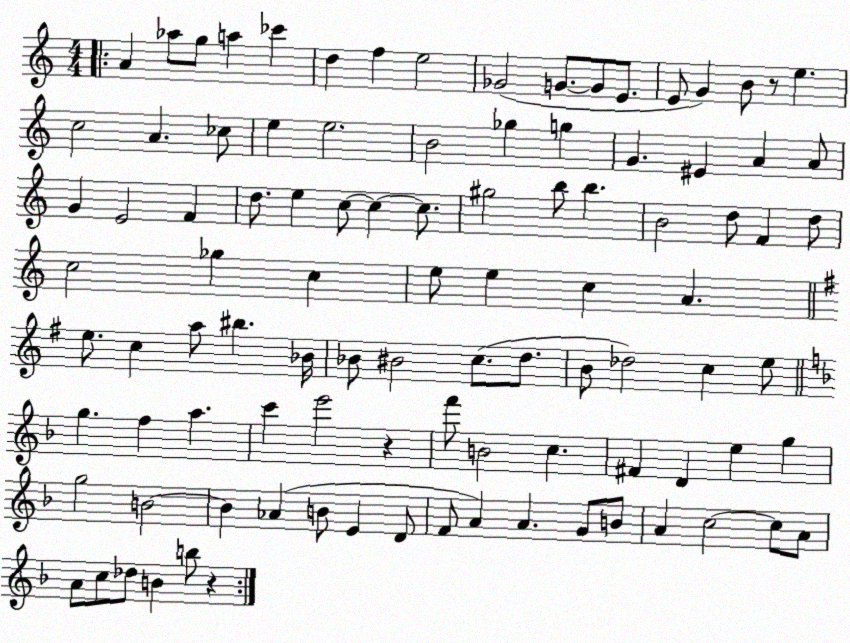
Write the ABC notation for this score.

X:1
T:
M:4/4
L:1/8
K:C
|: A2 _a g =a2 _c'2 | d2 f2 e4 | (_G4 =G3/2- =G E3/2 | E G2) B z e3 |
c4 A3 _c | e2 e6 | B4 _g2 =g2 | G3 ^E2 A2 A |
G2 E4 F2 | d3/2 e2 c- c2- c3/2 | ^g4 b b3 | B4 d F2 d |
c4 _g2 c2 | e e2 c2 A3 ||
K:G
e3/2 c2 a ^b3 _B/2 | _B ^B4 (c3/2 d3/2 | B _d4) c2 e ||
K:Dm
g3 f2 a3 | c'2 e'4 z2 | f' =B4 c3 | ^F2 D2 e2 g2 |
g4 =B4- | =B2 (_A2 =B E2 D | F A2) A3 G =B | A2 c4- c A |
A c _d =B2 =b z2 :|